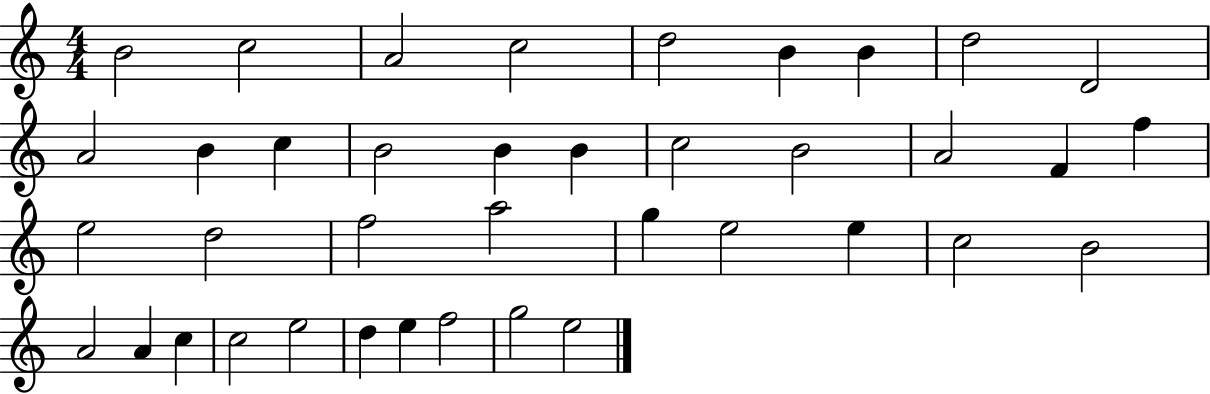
B4/h C5/h A4/h C5/h D5/h B4/q B4/q D5/h D4/h A4/h B4/q C5/q B4/h B4/q B4/q C5/h B4/h A4/h F4/q F5/q E5/h D5/h F5/h A5/h G5/q E5/h E5/q C5/h B4/h A4/h A4/q C5/q C5/h E5/h D5/q E5/q F5/h G5/h E5/h